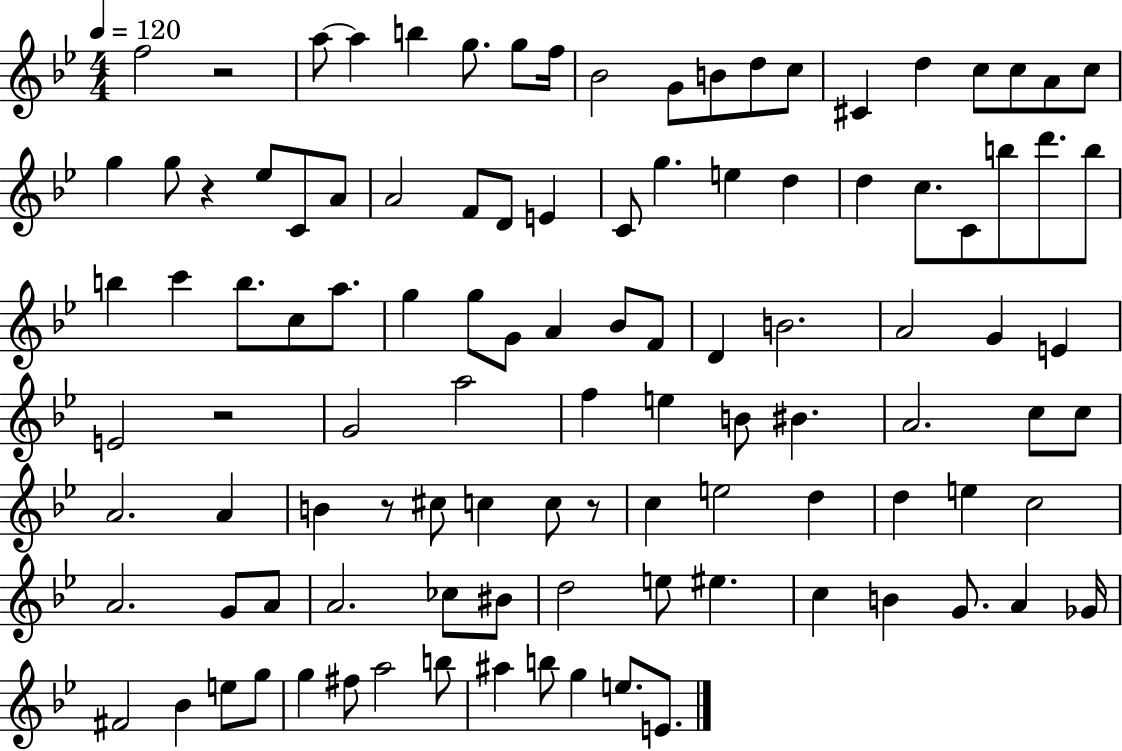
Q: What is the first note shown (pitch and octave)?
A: F5